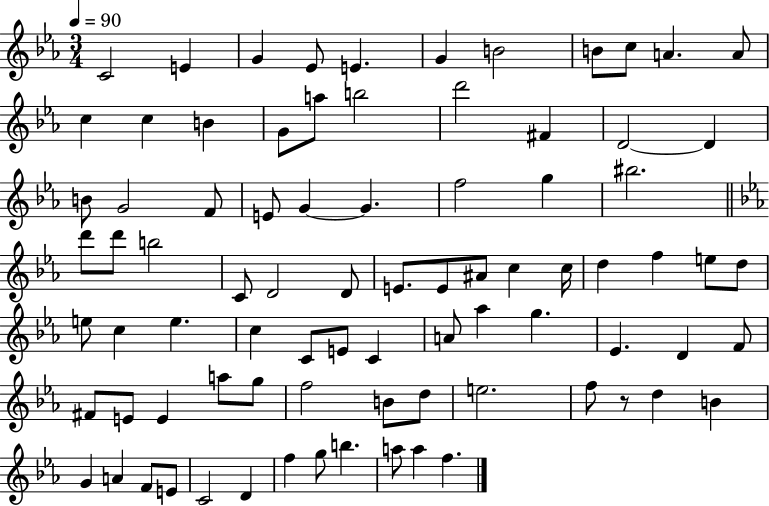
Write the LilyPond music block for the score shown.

{
  \clef treble
  \numericTimeSignature
  \time 3/4
  \key ees \major
  \tempo 4 = 90
  c'2 e'4 | g'4 ees'8 e'4. | g'4 b'2 | b'8 c''8 a'4. a'8 | \break c''4 c''4 b'4 | g'8 a''8 b''2 | d'''2 fis'4 | d'2~ d'4 | \break b'8 g'2 f'8 | e'8 g'4~ g'4. | f''2 g''4 | bis''2. | \break \bar "||" \break \key ees \major d'''8 d'''8 b''2 | c'8 d'2 d'8 | e'8. e'8 ais'8 c''4 c''16 | d''4 f''4 e''8 d''8 | \break e''8 c''4 e''4. | c''4 c'8 e'8 c'4 | a'8 aes''4 g''4. | ees'4. d'4 f'8 | \break fis'8 e'8 e'4 a''8 g''8 | f''2 b'8 d''8 | e''2. | f''8 r8 d''4 b'4 | \break g'4 a'4 f'8 e'8 | c'2 d'4 | f''4 g''8 b''4. | a''8 a''4 f''4. | \break \bar "|."
}